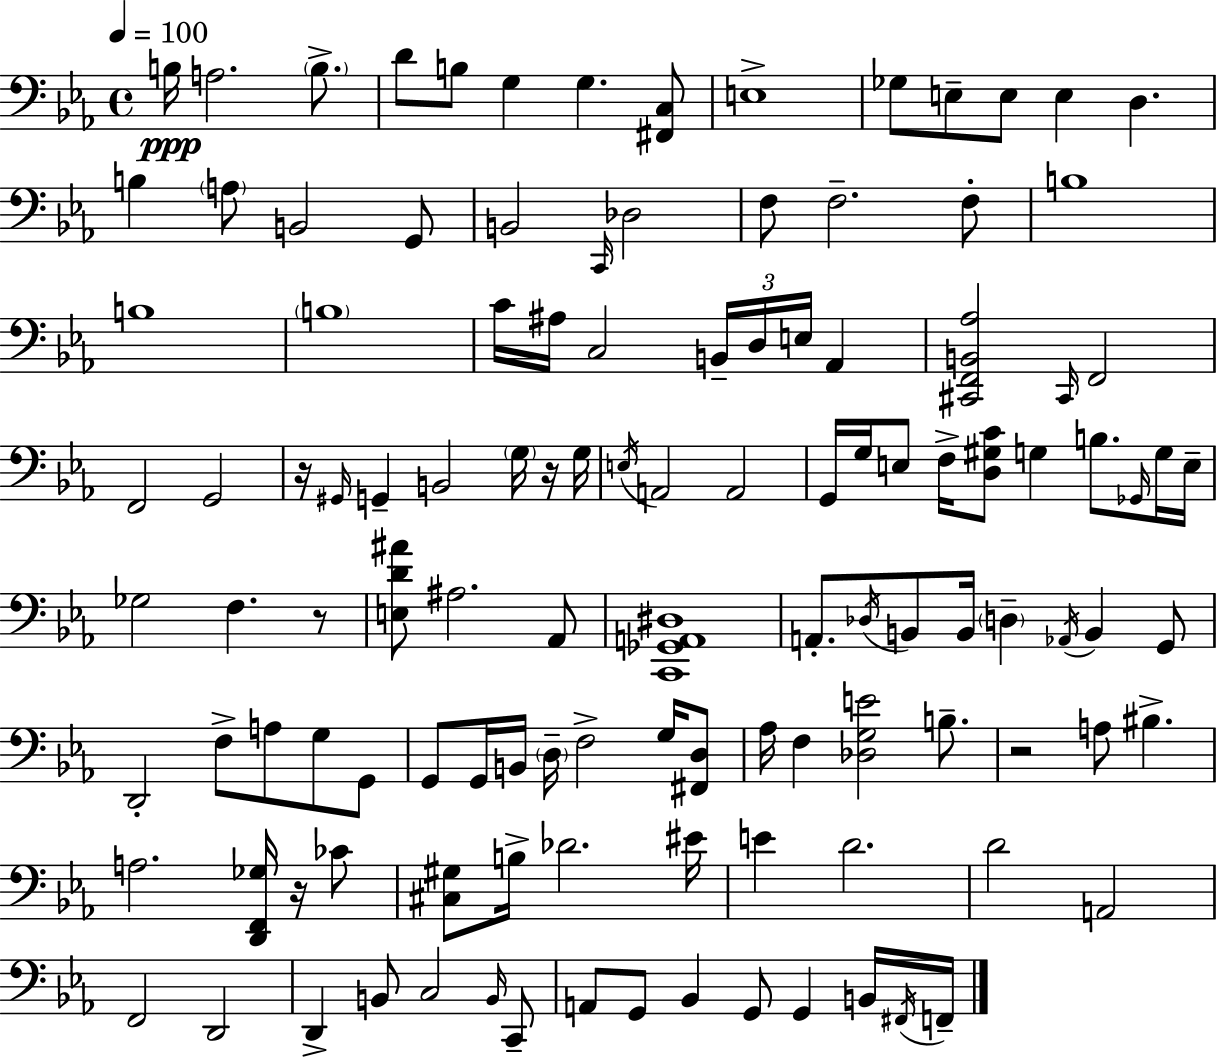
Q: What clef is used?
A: bass